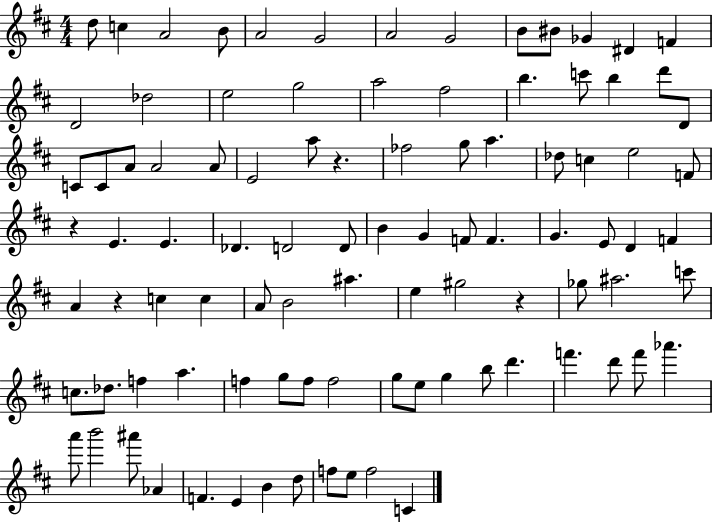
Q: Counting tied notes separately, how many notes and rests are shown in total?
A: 95